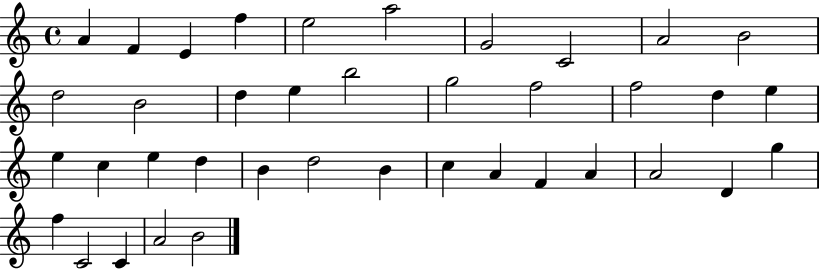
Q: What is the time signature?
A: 4/4